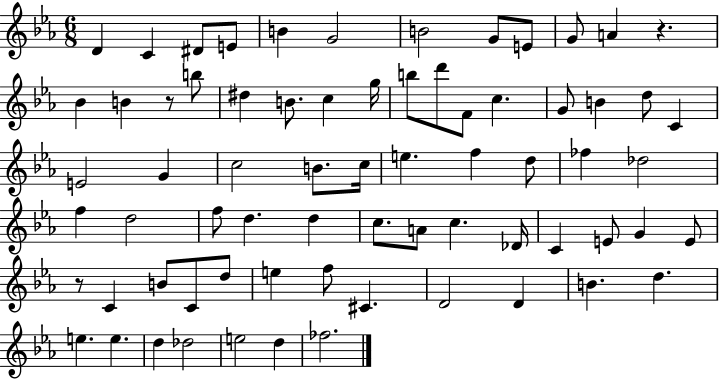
D4/q C4/q D#4/e E4/e B4/q G4/h B4/h G4/e E4/e G4/e A4/q R/q. Bb4/q B4/q R/e B5/e D#5/q B4/e. C5/q G5/s B5/e D6/e F4/e C5/q. G4/e B4/q D5/e C4/q E4/h G4/q C5/h B4/e. C5/s E5/q. F5/q D5/e Fb5/q Db5/h F5/q D5/h F5/e D5/q. D5/q C5/e. A4/e C5/q. Db4/s C4/q E4/e G4/q E4/e R/e C4/q B4/e C4/e D5/e E5/q F5/e C#4/q. D4/h D4/q B4/q. D5/q. E5/q. E5/q. D5/q Db5/h E5/h D5/q Fb5/h.